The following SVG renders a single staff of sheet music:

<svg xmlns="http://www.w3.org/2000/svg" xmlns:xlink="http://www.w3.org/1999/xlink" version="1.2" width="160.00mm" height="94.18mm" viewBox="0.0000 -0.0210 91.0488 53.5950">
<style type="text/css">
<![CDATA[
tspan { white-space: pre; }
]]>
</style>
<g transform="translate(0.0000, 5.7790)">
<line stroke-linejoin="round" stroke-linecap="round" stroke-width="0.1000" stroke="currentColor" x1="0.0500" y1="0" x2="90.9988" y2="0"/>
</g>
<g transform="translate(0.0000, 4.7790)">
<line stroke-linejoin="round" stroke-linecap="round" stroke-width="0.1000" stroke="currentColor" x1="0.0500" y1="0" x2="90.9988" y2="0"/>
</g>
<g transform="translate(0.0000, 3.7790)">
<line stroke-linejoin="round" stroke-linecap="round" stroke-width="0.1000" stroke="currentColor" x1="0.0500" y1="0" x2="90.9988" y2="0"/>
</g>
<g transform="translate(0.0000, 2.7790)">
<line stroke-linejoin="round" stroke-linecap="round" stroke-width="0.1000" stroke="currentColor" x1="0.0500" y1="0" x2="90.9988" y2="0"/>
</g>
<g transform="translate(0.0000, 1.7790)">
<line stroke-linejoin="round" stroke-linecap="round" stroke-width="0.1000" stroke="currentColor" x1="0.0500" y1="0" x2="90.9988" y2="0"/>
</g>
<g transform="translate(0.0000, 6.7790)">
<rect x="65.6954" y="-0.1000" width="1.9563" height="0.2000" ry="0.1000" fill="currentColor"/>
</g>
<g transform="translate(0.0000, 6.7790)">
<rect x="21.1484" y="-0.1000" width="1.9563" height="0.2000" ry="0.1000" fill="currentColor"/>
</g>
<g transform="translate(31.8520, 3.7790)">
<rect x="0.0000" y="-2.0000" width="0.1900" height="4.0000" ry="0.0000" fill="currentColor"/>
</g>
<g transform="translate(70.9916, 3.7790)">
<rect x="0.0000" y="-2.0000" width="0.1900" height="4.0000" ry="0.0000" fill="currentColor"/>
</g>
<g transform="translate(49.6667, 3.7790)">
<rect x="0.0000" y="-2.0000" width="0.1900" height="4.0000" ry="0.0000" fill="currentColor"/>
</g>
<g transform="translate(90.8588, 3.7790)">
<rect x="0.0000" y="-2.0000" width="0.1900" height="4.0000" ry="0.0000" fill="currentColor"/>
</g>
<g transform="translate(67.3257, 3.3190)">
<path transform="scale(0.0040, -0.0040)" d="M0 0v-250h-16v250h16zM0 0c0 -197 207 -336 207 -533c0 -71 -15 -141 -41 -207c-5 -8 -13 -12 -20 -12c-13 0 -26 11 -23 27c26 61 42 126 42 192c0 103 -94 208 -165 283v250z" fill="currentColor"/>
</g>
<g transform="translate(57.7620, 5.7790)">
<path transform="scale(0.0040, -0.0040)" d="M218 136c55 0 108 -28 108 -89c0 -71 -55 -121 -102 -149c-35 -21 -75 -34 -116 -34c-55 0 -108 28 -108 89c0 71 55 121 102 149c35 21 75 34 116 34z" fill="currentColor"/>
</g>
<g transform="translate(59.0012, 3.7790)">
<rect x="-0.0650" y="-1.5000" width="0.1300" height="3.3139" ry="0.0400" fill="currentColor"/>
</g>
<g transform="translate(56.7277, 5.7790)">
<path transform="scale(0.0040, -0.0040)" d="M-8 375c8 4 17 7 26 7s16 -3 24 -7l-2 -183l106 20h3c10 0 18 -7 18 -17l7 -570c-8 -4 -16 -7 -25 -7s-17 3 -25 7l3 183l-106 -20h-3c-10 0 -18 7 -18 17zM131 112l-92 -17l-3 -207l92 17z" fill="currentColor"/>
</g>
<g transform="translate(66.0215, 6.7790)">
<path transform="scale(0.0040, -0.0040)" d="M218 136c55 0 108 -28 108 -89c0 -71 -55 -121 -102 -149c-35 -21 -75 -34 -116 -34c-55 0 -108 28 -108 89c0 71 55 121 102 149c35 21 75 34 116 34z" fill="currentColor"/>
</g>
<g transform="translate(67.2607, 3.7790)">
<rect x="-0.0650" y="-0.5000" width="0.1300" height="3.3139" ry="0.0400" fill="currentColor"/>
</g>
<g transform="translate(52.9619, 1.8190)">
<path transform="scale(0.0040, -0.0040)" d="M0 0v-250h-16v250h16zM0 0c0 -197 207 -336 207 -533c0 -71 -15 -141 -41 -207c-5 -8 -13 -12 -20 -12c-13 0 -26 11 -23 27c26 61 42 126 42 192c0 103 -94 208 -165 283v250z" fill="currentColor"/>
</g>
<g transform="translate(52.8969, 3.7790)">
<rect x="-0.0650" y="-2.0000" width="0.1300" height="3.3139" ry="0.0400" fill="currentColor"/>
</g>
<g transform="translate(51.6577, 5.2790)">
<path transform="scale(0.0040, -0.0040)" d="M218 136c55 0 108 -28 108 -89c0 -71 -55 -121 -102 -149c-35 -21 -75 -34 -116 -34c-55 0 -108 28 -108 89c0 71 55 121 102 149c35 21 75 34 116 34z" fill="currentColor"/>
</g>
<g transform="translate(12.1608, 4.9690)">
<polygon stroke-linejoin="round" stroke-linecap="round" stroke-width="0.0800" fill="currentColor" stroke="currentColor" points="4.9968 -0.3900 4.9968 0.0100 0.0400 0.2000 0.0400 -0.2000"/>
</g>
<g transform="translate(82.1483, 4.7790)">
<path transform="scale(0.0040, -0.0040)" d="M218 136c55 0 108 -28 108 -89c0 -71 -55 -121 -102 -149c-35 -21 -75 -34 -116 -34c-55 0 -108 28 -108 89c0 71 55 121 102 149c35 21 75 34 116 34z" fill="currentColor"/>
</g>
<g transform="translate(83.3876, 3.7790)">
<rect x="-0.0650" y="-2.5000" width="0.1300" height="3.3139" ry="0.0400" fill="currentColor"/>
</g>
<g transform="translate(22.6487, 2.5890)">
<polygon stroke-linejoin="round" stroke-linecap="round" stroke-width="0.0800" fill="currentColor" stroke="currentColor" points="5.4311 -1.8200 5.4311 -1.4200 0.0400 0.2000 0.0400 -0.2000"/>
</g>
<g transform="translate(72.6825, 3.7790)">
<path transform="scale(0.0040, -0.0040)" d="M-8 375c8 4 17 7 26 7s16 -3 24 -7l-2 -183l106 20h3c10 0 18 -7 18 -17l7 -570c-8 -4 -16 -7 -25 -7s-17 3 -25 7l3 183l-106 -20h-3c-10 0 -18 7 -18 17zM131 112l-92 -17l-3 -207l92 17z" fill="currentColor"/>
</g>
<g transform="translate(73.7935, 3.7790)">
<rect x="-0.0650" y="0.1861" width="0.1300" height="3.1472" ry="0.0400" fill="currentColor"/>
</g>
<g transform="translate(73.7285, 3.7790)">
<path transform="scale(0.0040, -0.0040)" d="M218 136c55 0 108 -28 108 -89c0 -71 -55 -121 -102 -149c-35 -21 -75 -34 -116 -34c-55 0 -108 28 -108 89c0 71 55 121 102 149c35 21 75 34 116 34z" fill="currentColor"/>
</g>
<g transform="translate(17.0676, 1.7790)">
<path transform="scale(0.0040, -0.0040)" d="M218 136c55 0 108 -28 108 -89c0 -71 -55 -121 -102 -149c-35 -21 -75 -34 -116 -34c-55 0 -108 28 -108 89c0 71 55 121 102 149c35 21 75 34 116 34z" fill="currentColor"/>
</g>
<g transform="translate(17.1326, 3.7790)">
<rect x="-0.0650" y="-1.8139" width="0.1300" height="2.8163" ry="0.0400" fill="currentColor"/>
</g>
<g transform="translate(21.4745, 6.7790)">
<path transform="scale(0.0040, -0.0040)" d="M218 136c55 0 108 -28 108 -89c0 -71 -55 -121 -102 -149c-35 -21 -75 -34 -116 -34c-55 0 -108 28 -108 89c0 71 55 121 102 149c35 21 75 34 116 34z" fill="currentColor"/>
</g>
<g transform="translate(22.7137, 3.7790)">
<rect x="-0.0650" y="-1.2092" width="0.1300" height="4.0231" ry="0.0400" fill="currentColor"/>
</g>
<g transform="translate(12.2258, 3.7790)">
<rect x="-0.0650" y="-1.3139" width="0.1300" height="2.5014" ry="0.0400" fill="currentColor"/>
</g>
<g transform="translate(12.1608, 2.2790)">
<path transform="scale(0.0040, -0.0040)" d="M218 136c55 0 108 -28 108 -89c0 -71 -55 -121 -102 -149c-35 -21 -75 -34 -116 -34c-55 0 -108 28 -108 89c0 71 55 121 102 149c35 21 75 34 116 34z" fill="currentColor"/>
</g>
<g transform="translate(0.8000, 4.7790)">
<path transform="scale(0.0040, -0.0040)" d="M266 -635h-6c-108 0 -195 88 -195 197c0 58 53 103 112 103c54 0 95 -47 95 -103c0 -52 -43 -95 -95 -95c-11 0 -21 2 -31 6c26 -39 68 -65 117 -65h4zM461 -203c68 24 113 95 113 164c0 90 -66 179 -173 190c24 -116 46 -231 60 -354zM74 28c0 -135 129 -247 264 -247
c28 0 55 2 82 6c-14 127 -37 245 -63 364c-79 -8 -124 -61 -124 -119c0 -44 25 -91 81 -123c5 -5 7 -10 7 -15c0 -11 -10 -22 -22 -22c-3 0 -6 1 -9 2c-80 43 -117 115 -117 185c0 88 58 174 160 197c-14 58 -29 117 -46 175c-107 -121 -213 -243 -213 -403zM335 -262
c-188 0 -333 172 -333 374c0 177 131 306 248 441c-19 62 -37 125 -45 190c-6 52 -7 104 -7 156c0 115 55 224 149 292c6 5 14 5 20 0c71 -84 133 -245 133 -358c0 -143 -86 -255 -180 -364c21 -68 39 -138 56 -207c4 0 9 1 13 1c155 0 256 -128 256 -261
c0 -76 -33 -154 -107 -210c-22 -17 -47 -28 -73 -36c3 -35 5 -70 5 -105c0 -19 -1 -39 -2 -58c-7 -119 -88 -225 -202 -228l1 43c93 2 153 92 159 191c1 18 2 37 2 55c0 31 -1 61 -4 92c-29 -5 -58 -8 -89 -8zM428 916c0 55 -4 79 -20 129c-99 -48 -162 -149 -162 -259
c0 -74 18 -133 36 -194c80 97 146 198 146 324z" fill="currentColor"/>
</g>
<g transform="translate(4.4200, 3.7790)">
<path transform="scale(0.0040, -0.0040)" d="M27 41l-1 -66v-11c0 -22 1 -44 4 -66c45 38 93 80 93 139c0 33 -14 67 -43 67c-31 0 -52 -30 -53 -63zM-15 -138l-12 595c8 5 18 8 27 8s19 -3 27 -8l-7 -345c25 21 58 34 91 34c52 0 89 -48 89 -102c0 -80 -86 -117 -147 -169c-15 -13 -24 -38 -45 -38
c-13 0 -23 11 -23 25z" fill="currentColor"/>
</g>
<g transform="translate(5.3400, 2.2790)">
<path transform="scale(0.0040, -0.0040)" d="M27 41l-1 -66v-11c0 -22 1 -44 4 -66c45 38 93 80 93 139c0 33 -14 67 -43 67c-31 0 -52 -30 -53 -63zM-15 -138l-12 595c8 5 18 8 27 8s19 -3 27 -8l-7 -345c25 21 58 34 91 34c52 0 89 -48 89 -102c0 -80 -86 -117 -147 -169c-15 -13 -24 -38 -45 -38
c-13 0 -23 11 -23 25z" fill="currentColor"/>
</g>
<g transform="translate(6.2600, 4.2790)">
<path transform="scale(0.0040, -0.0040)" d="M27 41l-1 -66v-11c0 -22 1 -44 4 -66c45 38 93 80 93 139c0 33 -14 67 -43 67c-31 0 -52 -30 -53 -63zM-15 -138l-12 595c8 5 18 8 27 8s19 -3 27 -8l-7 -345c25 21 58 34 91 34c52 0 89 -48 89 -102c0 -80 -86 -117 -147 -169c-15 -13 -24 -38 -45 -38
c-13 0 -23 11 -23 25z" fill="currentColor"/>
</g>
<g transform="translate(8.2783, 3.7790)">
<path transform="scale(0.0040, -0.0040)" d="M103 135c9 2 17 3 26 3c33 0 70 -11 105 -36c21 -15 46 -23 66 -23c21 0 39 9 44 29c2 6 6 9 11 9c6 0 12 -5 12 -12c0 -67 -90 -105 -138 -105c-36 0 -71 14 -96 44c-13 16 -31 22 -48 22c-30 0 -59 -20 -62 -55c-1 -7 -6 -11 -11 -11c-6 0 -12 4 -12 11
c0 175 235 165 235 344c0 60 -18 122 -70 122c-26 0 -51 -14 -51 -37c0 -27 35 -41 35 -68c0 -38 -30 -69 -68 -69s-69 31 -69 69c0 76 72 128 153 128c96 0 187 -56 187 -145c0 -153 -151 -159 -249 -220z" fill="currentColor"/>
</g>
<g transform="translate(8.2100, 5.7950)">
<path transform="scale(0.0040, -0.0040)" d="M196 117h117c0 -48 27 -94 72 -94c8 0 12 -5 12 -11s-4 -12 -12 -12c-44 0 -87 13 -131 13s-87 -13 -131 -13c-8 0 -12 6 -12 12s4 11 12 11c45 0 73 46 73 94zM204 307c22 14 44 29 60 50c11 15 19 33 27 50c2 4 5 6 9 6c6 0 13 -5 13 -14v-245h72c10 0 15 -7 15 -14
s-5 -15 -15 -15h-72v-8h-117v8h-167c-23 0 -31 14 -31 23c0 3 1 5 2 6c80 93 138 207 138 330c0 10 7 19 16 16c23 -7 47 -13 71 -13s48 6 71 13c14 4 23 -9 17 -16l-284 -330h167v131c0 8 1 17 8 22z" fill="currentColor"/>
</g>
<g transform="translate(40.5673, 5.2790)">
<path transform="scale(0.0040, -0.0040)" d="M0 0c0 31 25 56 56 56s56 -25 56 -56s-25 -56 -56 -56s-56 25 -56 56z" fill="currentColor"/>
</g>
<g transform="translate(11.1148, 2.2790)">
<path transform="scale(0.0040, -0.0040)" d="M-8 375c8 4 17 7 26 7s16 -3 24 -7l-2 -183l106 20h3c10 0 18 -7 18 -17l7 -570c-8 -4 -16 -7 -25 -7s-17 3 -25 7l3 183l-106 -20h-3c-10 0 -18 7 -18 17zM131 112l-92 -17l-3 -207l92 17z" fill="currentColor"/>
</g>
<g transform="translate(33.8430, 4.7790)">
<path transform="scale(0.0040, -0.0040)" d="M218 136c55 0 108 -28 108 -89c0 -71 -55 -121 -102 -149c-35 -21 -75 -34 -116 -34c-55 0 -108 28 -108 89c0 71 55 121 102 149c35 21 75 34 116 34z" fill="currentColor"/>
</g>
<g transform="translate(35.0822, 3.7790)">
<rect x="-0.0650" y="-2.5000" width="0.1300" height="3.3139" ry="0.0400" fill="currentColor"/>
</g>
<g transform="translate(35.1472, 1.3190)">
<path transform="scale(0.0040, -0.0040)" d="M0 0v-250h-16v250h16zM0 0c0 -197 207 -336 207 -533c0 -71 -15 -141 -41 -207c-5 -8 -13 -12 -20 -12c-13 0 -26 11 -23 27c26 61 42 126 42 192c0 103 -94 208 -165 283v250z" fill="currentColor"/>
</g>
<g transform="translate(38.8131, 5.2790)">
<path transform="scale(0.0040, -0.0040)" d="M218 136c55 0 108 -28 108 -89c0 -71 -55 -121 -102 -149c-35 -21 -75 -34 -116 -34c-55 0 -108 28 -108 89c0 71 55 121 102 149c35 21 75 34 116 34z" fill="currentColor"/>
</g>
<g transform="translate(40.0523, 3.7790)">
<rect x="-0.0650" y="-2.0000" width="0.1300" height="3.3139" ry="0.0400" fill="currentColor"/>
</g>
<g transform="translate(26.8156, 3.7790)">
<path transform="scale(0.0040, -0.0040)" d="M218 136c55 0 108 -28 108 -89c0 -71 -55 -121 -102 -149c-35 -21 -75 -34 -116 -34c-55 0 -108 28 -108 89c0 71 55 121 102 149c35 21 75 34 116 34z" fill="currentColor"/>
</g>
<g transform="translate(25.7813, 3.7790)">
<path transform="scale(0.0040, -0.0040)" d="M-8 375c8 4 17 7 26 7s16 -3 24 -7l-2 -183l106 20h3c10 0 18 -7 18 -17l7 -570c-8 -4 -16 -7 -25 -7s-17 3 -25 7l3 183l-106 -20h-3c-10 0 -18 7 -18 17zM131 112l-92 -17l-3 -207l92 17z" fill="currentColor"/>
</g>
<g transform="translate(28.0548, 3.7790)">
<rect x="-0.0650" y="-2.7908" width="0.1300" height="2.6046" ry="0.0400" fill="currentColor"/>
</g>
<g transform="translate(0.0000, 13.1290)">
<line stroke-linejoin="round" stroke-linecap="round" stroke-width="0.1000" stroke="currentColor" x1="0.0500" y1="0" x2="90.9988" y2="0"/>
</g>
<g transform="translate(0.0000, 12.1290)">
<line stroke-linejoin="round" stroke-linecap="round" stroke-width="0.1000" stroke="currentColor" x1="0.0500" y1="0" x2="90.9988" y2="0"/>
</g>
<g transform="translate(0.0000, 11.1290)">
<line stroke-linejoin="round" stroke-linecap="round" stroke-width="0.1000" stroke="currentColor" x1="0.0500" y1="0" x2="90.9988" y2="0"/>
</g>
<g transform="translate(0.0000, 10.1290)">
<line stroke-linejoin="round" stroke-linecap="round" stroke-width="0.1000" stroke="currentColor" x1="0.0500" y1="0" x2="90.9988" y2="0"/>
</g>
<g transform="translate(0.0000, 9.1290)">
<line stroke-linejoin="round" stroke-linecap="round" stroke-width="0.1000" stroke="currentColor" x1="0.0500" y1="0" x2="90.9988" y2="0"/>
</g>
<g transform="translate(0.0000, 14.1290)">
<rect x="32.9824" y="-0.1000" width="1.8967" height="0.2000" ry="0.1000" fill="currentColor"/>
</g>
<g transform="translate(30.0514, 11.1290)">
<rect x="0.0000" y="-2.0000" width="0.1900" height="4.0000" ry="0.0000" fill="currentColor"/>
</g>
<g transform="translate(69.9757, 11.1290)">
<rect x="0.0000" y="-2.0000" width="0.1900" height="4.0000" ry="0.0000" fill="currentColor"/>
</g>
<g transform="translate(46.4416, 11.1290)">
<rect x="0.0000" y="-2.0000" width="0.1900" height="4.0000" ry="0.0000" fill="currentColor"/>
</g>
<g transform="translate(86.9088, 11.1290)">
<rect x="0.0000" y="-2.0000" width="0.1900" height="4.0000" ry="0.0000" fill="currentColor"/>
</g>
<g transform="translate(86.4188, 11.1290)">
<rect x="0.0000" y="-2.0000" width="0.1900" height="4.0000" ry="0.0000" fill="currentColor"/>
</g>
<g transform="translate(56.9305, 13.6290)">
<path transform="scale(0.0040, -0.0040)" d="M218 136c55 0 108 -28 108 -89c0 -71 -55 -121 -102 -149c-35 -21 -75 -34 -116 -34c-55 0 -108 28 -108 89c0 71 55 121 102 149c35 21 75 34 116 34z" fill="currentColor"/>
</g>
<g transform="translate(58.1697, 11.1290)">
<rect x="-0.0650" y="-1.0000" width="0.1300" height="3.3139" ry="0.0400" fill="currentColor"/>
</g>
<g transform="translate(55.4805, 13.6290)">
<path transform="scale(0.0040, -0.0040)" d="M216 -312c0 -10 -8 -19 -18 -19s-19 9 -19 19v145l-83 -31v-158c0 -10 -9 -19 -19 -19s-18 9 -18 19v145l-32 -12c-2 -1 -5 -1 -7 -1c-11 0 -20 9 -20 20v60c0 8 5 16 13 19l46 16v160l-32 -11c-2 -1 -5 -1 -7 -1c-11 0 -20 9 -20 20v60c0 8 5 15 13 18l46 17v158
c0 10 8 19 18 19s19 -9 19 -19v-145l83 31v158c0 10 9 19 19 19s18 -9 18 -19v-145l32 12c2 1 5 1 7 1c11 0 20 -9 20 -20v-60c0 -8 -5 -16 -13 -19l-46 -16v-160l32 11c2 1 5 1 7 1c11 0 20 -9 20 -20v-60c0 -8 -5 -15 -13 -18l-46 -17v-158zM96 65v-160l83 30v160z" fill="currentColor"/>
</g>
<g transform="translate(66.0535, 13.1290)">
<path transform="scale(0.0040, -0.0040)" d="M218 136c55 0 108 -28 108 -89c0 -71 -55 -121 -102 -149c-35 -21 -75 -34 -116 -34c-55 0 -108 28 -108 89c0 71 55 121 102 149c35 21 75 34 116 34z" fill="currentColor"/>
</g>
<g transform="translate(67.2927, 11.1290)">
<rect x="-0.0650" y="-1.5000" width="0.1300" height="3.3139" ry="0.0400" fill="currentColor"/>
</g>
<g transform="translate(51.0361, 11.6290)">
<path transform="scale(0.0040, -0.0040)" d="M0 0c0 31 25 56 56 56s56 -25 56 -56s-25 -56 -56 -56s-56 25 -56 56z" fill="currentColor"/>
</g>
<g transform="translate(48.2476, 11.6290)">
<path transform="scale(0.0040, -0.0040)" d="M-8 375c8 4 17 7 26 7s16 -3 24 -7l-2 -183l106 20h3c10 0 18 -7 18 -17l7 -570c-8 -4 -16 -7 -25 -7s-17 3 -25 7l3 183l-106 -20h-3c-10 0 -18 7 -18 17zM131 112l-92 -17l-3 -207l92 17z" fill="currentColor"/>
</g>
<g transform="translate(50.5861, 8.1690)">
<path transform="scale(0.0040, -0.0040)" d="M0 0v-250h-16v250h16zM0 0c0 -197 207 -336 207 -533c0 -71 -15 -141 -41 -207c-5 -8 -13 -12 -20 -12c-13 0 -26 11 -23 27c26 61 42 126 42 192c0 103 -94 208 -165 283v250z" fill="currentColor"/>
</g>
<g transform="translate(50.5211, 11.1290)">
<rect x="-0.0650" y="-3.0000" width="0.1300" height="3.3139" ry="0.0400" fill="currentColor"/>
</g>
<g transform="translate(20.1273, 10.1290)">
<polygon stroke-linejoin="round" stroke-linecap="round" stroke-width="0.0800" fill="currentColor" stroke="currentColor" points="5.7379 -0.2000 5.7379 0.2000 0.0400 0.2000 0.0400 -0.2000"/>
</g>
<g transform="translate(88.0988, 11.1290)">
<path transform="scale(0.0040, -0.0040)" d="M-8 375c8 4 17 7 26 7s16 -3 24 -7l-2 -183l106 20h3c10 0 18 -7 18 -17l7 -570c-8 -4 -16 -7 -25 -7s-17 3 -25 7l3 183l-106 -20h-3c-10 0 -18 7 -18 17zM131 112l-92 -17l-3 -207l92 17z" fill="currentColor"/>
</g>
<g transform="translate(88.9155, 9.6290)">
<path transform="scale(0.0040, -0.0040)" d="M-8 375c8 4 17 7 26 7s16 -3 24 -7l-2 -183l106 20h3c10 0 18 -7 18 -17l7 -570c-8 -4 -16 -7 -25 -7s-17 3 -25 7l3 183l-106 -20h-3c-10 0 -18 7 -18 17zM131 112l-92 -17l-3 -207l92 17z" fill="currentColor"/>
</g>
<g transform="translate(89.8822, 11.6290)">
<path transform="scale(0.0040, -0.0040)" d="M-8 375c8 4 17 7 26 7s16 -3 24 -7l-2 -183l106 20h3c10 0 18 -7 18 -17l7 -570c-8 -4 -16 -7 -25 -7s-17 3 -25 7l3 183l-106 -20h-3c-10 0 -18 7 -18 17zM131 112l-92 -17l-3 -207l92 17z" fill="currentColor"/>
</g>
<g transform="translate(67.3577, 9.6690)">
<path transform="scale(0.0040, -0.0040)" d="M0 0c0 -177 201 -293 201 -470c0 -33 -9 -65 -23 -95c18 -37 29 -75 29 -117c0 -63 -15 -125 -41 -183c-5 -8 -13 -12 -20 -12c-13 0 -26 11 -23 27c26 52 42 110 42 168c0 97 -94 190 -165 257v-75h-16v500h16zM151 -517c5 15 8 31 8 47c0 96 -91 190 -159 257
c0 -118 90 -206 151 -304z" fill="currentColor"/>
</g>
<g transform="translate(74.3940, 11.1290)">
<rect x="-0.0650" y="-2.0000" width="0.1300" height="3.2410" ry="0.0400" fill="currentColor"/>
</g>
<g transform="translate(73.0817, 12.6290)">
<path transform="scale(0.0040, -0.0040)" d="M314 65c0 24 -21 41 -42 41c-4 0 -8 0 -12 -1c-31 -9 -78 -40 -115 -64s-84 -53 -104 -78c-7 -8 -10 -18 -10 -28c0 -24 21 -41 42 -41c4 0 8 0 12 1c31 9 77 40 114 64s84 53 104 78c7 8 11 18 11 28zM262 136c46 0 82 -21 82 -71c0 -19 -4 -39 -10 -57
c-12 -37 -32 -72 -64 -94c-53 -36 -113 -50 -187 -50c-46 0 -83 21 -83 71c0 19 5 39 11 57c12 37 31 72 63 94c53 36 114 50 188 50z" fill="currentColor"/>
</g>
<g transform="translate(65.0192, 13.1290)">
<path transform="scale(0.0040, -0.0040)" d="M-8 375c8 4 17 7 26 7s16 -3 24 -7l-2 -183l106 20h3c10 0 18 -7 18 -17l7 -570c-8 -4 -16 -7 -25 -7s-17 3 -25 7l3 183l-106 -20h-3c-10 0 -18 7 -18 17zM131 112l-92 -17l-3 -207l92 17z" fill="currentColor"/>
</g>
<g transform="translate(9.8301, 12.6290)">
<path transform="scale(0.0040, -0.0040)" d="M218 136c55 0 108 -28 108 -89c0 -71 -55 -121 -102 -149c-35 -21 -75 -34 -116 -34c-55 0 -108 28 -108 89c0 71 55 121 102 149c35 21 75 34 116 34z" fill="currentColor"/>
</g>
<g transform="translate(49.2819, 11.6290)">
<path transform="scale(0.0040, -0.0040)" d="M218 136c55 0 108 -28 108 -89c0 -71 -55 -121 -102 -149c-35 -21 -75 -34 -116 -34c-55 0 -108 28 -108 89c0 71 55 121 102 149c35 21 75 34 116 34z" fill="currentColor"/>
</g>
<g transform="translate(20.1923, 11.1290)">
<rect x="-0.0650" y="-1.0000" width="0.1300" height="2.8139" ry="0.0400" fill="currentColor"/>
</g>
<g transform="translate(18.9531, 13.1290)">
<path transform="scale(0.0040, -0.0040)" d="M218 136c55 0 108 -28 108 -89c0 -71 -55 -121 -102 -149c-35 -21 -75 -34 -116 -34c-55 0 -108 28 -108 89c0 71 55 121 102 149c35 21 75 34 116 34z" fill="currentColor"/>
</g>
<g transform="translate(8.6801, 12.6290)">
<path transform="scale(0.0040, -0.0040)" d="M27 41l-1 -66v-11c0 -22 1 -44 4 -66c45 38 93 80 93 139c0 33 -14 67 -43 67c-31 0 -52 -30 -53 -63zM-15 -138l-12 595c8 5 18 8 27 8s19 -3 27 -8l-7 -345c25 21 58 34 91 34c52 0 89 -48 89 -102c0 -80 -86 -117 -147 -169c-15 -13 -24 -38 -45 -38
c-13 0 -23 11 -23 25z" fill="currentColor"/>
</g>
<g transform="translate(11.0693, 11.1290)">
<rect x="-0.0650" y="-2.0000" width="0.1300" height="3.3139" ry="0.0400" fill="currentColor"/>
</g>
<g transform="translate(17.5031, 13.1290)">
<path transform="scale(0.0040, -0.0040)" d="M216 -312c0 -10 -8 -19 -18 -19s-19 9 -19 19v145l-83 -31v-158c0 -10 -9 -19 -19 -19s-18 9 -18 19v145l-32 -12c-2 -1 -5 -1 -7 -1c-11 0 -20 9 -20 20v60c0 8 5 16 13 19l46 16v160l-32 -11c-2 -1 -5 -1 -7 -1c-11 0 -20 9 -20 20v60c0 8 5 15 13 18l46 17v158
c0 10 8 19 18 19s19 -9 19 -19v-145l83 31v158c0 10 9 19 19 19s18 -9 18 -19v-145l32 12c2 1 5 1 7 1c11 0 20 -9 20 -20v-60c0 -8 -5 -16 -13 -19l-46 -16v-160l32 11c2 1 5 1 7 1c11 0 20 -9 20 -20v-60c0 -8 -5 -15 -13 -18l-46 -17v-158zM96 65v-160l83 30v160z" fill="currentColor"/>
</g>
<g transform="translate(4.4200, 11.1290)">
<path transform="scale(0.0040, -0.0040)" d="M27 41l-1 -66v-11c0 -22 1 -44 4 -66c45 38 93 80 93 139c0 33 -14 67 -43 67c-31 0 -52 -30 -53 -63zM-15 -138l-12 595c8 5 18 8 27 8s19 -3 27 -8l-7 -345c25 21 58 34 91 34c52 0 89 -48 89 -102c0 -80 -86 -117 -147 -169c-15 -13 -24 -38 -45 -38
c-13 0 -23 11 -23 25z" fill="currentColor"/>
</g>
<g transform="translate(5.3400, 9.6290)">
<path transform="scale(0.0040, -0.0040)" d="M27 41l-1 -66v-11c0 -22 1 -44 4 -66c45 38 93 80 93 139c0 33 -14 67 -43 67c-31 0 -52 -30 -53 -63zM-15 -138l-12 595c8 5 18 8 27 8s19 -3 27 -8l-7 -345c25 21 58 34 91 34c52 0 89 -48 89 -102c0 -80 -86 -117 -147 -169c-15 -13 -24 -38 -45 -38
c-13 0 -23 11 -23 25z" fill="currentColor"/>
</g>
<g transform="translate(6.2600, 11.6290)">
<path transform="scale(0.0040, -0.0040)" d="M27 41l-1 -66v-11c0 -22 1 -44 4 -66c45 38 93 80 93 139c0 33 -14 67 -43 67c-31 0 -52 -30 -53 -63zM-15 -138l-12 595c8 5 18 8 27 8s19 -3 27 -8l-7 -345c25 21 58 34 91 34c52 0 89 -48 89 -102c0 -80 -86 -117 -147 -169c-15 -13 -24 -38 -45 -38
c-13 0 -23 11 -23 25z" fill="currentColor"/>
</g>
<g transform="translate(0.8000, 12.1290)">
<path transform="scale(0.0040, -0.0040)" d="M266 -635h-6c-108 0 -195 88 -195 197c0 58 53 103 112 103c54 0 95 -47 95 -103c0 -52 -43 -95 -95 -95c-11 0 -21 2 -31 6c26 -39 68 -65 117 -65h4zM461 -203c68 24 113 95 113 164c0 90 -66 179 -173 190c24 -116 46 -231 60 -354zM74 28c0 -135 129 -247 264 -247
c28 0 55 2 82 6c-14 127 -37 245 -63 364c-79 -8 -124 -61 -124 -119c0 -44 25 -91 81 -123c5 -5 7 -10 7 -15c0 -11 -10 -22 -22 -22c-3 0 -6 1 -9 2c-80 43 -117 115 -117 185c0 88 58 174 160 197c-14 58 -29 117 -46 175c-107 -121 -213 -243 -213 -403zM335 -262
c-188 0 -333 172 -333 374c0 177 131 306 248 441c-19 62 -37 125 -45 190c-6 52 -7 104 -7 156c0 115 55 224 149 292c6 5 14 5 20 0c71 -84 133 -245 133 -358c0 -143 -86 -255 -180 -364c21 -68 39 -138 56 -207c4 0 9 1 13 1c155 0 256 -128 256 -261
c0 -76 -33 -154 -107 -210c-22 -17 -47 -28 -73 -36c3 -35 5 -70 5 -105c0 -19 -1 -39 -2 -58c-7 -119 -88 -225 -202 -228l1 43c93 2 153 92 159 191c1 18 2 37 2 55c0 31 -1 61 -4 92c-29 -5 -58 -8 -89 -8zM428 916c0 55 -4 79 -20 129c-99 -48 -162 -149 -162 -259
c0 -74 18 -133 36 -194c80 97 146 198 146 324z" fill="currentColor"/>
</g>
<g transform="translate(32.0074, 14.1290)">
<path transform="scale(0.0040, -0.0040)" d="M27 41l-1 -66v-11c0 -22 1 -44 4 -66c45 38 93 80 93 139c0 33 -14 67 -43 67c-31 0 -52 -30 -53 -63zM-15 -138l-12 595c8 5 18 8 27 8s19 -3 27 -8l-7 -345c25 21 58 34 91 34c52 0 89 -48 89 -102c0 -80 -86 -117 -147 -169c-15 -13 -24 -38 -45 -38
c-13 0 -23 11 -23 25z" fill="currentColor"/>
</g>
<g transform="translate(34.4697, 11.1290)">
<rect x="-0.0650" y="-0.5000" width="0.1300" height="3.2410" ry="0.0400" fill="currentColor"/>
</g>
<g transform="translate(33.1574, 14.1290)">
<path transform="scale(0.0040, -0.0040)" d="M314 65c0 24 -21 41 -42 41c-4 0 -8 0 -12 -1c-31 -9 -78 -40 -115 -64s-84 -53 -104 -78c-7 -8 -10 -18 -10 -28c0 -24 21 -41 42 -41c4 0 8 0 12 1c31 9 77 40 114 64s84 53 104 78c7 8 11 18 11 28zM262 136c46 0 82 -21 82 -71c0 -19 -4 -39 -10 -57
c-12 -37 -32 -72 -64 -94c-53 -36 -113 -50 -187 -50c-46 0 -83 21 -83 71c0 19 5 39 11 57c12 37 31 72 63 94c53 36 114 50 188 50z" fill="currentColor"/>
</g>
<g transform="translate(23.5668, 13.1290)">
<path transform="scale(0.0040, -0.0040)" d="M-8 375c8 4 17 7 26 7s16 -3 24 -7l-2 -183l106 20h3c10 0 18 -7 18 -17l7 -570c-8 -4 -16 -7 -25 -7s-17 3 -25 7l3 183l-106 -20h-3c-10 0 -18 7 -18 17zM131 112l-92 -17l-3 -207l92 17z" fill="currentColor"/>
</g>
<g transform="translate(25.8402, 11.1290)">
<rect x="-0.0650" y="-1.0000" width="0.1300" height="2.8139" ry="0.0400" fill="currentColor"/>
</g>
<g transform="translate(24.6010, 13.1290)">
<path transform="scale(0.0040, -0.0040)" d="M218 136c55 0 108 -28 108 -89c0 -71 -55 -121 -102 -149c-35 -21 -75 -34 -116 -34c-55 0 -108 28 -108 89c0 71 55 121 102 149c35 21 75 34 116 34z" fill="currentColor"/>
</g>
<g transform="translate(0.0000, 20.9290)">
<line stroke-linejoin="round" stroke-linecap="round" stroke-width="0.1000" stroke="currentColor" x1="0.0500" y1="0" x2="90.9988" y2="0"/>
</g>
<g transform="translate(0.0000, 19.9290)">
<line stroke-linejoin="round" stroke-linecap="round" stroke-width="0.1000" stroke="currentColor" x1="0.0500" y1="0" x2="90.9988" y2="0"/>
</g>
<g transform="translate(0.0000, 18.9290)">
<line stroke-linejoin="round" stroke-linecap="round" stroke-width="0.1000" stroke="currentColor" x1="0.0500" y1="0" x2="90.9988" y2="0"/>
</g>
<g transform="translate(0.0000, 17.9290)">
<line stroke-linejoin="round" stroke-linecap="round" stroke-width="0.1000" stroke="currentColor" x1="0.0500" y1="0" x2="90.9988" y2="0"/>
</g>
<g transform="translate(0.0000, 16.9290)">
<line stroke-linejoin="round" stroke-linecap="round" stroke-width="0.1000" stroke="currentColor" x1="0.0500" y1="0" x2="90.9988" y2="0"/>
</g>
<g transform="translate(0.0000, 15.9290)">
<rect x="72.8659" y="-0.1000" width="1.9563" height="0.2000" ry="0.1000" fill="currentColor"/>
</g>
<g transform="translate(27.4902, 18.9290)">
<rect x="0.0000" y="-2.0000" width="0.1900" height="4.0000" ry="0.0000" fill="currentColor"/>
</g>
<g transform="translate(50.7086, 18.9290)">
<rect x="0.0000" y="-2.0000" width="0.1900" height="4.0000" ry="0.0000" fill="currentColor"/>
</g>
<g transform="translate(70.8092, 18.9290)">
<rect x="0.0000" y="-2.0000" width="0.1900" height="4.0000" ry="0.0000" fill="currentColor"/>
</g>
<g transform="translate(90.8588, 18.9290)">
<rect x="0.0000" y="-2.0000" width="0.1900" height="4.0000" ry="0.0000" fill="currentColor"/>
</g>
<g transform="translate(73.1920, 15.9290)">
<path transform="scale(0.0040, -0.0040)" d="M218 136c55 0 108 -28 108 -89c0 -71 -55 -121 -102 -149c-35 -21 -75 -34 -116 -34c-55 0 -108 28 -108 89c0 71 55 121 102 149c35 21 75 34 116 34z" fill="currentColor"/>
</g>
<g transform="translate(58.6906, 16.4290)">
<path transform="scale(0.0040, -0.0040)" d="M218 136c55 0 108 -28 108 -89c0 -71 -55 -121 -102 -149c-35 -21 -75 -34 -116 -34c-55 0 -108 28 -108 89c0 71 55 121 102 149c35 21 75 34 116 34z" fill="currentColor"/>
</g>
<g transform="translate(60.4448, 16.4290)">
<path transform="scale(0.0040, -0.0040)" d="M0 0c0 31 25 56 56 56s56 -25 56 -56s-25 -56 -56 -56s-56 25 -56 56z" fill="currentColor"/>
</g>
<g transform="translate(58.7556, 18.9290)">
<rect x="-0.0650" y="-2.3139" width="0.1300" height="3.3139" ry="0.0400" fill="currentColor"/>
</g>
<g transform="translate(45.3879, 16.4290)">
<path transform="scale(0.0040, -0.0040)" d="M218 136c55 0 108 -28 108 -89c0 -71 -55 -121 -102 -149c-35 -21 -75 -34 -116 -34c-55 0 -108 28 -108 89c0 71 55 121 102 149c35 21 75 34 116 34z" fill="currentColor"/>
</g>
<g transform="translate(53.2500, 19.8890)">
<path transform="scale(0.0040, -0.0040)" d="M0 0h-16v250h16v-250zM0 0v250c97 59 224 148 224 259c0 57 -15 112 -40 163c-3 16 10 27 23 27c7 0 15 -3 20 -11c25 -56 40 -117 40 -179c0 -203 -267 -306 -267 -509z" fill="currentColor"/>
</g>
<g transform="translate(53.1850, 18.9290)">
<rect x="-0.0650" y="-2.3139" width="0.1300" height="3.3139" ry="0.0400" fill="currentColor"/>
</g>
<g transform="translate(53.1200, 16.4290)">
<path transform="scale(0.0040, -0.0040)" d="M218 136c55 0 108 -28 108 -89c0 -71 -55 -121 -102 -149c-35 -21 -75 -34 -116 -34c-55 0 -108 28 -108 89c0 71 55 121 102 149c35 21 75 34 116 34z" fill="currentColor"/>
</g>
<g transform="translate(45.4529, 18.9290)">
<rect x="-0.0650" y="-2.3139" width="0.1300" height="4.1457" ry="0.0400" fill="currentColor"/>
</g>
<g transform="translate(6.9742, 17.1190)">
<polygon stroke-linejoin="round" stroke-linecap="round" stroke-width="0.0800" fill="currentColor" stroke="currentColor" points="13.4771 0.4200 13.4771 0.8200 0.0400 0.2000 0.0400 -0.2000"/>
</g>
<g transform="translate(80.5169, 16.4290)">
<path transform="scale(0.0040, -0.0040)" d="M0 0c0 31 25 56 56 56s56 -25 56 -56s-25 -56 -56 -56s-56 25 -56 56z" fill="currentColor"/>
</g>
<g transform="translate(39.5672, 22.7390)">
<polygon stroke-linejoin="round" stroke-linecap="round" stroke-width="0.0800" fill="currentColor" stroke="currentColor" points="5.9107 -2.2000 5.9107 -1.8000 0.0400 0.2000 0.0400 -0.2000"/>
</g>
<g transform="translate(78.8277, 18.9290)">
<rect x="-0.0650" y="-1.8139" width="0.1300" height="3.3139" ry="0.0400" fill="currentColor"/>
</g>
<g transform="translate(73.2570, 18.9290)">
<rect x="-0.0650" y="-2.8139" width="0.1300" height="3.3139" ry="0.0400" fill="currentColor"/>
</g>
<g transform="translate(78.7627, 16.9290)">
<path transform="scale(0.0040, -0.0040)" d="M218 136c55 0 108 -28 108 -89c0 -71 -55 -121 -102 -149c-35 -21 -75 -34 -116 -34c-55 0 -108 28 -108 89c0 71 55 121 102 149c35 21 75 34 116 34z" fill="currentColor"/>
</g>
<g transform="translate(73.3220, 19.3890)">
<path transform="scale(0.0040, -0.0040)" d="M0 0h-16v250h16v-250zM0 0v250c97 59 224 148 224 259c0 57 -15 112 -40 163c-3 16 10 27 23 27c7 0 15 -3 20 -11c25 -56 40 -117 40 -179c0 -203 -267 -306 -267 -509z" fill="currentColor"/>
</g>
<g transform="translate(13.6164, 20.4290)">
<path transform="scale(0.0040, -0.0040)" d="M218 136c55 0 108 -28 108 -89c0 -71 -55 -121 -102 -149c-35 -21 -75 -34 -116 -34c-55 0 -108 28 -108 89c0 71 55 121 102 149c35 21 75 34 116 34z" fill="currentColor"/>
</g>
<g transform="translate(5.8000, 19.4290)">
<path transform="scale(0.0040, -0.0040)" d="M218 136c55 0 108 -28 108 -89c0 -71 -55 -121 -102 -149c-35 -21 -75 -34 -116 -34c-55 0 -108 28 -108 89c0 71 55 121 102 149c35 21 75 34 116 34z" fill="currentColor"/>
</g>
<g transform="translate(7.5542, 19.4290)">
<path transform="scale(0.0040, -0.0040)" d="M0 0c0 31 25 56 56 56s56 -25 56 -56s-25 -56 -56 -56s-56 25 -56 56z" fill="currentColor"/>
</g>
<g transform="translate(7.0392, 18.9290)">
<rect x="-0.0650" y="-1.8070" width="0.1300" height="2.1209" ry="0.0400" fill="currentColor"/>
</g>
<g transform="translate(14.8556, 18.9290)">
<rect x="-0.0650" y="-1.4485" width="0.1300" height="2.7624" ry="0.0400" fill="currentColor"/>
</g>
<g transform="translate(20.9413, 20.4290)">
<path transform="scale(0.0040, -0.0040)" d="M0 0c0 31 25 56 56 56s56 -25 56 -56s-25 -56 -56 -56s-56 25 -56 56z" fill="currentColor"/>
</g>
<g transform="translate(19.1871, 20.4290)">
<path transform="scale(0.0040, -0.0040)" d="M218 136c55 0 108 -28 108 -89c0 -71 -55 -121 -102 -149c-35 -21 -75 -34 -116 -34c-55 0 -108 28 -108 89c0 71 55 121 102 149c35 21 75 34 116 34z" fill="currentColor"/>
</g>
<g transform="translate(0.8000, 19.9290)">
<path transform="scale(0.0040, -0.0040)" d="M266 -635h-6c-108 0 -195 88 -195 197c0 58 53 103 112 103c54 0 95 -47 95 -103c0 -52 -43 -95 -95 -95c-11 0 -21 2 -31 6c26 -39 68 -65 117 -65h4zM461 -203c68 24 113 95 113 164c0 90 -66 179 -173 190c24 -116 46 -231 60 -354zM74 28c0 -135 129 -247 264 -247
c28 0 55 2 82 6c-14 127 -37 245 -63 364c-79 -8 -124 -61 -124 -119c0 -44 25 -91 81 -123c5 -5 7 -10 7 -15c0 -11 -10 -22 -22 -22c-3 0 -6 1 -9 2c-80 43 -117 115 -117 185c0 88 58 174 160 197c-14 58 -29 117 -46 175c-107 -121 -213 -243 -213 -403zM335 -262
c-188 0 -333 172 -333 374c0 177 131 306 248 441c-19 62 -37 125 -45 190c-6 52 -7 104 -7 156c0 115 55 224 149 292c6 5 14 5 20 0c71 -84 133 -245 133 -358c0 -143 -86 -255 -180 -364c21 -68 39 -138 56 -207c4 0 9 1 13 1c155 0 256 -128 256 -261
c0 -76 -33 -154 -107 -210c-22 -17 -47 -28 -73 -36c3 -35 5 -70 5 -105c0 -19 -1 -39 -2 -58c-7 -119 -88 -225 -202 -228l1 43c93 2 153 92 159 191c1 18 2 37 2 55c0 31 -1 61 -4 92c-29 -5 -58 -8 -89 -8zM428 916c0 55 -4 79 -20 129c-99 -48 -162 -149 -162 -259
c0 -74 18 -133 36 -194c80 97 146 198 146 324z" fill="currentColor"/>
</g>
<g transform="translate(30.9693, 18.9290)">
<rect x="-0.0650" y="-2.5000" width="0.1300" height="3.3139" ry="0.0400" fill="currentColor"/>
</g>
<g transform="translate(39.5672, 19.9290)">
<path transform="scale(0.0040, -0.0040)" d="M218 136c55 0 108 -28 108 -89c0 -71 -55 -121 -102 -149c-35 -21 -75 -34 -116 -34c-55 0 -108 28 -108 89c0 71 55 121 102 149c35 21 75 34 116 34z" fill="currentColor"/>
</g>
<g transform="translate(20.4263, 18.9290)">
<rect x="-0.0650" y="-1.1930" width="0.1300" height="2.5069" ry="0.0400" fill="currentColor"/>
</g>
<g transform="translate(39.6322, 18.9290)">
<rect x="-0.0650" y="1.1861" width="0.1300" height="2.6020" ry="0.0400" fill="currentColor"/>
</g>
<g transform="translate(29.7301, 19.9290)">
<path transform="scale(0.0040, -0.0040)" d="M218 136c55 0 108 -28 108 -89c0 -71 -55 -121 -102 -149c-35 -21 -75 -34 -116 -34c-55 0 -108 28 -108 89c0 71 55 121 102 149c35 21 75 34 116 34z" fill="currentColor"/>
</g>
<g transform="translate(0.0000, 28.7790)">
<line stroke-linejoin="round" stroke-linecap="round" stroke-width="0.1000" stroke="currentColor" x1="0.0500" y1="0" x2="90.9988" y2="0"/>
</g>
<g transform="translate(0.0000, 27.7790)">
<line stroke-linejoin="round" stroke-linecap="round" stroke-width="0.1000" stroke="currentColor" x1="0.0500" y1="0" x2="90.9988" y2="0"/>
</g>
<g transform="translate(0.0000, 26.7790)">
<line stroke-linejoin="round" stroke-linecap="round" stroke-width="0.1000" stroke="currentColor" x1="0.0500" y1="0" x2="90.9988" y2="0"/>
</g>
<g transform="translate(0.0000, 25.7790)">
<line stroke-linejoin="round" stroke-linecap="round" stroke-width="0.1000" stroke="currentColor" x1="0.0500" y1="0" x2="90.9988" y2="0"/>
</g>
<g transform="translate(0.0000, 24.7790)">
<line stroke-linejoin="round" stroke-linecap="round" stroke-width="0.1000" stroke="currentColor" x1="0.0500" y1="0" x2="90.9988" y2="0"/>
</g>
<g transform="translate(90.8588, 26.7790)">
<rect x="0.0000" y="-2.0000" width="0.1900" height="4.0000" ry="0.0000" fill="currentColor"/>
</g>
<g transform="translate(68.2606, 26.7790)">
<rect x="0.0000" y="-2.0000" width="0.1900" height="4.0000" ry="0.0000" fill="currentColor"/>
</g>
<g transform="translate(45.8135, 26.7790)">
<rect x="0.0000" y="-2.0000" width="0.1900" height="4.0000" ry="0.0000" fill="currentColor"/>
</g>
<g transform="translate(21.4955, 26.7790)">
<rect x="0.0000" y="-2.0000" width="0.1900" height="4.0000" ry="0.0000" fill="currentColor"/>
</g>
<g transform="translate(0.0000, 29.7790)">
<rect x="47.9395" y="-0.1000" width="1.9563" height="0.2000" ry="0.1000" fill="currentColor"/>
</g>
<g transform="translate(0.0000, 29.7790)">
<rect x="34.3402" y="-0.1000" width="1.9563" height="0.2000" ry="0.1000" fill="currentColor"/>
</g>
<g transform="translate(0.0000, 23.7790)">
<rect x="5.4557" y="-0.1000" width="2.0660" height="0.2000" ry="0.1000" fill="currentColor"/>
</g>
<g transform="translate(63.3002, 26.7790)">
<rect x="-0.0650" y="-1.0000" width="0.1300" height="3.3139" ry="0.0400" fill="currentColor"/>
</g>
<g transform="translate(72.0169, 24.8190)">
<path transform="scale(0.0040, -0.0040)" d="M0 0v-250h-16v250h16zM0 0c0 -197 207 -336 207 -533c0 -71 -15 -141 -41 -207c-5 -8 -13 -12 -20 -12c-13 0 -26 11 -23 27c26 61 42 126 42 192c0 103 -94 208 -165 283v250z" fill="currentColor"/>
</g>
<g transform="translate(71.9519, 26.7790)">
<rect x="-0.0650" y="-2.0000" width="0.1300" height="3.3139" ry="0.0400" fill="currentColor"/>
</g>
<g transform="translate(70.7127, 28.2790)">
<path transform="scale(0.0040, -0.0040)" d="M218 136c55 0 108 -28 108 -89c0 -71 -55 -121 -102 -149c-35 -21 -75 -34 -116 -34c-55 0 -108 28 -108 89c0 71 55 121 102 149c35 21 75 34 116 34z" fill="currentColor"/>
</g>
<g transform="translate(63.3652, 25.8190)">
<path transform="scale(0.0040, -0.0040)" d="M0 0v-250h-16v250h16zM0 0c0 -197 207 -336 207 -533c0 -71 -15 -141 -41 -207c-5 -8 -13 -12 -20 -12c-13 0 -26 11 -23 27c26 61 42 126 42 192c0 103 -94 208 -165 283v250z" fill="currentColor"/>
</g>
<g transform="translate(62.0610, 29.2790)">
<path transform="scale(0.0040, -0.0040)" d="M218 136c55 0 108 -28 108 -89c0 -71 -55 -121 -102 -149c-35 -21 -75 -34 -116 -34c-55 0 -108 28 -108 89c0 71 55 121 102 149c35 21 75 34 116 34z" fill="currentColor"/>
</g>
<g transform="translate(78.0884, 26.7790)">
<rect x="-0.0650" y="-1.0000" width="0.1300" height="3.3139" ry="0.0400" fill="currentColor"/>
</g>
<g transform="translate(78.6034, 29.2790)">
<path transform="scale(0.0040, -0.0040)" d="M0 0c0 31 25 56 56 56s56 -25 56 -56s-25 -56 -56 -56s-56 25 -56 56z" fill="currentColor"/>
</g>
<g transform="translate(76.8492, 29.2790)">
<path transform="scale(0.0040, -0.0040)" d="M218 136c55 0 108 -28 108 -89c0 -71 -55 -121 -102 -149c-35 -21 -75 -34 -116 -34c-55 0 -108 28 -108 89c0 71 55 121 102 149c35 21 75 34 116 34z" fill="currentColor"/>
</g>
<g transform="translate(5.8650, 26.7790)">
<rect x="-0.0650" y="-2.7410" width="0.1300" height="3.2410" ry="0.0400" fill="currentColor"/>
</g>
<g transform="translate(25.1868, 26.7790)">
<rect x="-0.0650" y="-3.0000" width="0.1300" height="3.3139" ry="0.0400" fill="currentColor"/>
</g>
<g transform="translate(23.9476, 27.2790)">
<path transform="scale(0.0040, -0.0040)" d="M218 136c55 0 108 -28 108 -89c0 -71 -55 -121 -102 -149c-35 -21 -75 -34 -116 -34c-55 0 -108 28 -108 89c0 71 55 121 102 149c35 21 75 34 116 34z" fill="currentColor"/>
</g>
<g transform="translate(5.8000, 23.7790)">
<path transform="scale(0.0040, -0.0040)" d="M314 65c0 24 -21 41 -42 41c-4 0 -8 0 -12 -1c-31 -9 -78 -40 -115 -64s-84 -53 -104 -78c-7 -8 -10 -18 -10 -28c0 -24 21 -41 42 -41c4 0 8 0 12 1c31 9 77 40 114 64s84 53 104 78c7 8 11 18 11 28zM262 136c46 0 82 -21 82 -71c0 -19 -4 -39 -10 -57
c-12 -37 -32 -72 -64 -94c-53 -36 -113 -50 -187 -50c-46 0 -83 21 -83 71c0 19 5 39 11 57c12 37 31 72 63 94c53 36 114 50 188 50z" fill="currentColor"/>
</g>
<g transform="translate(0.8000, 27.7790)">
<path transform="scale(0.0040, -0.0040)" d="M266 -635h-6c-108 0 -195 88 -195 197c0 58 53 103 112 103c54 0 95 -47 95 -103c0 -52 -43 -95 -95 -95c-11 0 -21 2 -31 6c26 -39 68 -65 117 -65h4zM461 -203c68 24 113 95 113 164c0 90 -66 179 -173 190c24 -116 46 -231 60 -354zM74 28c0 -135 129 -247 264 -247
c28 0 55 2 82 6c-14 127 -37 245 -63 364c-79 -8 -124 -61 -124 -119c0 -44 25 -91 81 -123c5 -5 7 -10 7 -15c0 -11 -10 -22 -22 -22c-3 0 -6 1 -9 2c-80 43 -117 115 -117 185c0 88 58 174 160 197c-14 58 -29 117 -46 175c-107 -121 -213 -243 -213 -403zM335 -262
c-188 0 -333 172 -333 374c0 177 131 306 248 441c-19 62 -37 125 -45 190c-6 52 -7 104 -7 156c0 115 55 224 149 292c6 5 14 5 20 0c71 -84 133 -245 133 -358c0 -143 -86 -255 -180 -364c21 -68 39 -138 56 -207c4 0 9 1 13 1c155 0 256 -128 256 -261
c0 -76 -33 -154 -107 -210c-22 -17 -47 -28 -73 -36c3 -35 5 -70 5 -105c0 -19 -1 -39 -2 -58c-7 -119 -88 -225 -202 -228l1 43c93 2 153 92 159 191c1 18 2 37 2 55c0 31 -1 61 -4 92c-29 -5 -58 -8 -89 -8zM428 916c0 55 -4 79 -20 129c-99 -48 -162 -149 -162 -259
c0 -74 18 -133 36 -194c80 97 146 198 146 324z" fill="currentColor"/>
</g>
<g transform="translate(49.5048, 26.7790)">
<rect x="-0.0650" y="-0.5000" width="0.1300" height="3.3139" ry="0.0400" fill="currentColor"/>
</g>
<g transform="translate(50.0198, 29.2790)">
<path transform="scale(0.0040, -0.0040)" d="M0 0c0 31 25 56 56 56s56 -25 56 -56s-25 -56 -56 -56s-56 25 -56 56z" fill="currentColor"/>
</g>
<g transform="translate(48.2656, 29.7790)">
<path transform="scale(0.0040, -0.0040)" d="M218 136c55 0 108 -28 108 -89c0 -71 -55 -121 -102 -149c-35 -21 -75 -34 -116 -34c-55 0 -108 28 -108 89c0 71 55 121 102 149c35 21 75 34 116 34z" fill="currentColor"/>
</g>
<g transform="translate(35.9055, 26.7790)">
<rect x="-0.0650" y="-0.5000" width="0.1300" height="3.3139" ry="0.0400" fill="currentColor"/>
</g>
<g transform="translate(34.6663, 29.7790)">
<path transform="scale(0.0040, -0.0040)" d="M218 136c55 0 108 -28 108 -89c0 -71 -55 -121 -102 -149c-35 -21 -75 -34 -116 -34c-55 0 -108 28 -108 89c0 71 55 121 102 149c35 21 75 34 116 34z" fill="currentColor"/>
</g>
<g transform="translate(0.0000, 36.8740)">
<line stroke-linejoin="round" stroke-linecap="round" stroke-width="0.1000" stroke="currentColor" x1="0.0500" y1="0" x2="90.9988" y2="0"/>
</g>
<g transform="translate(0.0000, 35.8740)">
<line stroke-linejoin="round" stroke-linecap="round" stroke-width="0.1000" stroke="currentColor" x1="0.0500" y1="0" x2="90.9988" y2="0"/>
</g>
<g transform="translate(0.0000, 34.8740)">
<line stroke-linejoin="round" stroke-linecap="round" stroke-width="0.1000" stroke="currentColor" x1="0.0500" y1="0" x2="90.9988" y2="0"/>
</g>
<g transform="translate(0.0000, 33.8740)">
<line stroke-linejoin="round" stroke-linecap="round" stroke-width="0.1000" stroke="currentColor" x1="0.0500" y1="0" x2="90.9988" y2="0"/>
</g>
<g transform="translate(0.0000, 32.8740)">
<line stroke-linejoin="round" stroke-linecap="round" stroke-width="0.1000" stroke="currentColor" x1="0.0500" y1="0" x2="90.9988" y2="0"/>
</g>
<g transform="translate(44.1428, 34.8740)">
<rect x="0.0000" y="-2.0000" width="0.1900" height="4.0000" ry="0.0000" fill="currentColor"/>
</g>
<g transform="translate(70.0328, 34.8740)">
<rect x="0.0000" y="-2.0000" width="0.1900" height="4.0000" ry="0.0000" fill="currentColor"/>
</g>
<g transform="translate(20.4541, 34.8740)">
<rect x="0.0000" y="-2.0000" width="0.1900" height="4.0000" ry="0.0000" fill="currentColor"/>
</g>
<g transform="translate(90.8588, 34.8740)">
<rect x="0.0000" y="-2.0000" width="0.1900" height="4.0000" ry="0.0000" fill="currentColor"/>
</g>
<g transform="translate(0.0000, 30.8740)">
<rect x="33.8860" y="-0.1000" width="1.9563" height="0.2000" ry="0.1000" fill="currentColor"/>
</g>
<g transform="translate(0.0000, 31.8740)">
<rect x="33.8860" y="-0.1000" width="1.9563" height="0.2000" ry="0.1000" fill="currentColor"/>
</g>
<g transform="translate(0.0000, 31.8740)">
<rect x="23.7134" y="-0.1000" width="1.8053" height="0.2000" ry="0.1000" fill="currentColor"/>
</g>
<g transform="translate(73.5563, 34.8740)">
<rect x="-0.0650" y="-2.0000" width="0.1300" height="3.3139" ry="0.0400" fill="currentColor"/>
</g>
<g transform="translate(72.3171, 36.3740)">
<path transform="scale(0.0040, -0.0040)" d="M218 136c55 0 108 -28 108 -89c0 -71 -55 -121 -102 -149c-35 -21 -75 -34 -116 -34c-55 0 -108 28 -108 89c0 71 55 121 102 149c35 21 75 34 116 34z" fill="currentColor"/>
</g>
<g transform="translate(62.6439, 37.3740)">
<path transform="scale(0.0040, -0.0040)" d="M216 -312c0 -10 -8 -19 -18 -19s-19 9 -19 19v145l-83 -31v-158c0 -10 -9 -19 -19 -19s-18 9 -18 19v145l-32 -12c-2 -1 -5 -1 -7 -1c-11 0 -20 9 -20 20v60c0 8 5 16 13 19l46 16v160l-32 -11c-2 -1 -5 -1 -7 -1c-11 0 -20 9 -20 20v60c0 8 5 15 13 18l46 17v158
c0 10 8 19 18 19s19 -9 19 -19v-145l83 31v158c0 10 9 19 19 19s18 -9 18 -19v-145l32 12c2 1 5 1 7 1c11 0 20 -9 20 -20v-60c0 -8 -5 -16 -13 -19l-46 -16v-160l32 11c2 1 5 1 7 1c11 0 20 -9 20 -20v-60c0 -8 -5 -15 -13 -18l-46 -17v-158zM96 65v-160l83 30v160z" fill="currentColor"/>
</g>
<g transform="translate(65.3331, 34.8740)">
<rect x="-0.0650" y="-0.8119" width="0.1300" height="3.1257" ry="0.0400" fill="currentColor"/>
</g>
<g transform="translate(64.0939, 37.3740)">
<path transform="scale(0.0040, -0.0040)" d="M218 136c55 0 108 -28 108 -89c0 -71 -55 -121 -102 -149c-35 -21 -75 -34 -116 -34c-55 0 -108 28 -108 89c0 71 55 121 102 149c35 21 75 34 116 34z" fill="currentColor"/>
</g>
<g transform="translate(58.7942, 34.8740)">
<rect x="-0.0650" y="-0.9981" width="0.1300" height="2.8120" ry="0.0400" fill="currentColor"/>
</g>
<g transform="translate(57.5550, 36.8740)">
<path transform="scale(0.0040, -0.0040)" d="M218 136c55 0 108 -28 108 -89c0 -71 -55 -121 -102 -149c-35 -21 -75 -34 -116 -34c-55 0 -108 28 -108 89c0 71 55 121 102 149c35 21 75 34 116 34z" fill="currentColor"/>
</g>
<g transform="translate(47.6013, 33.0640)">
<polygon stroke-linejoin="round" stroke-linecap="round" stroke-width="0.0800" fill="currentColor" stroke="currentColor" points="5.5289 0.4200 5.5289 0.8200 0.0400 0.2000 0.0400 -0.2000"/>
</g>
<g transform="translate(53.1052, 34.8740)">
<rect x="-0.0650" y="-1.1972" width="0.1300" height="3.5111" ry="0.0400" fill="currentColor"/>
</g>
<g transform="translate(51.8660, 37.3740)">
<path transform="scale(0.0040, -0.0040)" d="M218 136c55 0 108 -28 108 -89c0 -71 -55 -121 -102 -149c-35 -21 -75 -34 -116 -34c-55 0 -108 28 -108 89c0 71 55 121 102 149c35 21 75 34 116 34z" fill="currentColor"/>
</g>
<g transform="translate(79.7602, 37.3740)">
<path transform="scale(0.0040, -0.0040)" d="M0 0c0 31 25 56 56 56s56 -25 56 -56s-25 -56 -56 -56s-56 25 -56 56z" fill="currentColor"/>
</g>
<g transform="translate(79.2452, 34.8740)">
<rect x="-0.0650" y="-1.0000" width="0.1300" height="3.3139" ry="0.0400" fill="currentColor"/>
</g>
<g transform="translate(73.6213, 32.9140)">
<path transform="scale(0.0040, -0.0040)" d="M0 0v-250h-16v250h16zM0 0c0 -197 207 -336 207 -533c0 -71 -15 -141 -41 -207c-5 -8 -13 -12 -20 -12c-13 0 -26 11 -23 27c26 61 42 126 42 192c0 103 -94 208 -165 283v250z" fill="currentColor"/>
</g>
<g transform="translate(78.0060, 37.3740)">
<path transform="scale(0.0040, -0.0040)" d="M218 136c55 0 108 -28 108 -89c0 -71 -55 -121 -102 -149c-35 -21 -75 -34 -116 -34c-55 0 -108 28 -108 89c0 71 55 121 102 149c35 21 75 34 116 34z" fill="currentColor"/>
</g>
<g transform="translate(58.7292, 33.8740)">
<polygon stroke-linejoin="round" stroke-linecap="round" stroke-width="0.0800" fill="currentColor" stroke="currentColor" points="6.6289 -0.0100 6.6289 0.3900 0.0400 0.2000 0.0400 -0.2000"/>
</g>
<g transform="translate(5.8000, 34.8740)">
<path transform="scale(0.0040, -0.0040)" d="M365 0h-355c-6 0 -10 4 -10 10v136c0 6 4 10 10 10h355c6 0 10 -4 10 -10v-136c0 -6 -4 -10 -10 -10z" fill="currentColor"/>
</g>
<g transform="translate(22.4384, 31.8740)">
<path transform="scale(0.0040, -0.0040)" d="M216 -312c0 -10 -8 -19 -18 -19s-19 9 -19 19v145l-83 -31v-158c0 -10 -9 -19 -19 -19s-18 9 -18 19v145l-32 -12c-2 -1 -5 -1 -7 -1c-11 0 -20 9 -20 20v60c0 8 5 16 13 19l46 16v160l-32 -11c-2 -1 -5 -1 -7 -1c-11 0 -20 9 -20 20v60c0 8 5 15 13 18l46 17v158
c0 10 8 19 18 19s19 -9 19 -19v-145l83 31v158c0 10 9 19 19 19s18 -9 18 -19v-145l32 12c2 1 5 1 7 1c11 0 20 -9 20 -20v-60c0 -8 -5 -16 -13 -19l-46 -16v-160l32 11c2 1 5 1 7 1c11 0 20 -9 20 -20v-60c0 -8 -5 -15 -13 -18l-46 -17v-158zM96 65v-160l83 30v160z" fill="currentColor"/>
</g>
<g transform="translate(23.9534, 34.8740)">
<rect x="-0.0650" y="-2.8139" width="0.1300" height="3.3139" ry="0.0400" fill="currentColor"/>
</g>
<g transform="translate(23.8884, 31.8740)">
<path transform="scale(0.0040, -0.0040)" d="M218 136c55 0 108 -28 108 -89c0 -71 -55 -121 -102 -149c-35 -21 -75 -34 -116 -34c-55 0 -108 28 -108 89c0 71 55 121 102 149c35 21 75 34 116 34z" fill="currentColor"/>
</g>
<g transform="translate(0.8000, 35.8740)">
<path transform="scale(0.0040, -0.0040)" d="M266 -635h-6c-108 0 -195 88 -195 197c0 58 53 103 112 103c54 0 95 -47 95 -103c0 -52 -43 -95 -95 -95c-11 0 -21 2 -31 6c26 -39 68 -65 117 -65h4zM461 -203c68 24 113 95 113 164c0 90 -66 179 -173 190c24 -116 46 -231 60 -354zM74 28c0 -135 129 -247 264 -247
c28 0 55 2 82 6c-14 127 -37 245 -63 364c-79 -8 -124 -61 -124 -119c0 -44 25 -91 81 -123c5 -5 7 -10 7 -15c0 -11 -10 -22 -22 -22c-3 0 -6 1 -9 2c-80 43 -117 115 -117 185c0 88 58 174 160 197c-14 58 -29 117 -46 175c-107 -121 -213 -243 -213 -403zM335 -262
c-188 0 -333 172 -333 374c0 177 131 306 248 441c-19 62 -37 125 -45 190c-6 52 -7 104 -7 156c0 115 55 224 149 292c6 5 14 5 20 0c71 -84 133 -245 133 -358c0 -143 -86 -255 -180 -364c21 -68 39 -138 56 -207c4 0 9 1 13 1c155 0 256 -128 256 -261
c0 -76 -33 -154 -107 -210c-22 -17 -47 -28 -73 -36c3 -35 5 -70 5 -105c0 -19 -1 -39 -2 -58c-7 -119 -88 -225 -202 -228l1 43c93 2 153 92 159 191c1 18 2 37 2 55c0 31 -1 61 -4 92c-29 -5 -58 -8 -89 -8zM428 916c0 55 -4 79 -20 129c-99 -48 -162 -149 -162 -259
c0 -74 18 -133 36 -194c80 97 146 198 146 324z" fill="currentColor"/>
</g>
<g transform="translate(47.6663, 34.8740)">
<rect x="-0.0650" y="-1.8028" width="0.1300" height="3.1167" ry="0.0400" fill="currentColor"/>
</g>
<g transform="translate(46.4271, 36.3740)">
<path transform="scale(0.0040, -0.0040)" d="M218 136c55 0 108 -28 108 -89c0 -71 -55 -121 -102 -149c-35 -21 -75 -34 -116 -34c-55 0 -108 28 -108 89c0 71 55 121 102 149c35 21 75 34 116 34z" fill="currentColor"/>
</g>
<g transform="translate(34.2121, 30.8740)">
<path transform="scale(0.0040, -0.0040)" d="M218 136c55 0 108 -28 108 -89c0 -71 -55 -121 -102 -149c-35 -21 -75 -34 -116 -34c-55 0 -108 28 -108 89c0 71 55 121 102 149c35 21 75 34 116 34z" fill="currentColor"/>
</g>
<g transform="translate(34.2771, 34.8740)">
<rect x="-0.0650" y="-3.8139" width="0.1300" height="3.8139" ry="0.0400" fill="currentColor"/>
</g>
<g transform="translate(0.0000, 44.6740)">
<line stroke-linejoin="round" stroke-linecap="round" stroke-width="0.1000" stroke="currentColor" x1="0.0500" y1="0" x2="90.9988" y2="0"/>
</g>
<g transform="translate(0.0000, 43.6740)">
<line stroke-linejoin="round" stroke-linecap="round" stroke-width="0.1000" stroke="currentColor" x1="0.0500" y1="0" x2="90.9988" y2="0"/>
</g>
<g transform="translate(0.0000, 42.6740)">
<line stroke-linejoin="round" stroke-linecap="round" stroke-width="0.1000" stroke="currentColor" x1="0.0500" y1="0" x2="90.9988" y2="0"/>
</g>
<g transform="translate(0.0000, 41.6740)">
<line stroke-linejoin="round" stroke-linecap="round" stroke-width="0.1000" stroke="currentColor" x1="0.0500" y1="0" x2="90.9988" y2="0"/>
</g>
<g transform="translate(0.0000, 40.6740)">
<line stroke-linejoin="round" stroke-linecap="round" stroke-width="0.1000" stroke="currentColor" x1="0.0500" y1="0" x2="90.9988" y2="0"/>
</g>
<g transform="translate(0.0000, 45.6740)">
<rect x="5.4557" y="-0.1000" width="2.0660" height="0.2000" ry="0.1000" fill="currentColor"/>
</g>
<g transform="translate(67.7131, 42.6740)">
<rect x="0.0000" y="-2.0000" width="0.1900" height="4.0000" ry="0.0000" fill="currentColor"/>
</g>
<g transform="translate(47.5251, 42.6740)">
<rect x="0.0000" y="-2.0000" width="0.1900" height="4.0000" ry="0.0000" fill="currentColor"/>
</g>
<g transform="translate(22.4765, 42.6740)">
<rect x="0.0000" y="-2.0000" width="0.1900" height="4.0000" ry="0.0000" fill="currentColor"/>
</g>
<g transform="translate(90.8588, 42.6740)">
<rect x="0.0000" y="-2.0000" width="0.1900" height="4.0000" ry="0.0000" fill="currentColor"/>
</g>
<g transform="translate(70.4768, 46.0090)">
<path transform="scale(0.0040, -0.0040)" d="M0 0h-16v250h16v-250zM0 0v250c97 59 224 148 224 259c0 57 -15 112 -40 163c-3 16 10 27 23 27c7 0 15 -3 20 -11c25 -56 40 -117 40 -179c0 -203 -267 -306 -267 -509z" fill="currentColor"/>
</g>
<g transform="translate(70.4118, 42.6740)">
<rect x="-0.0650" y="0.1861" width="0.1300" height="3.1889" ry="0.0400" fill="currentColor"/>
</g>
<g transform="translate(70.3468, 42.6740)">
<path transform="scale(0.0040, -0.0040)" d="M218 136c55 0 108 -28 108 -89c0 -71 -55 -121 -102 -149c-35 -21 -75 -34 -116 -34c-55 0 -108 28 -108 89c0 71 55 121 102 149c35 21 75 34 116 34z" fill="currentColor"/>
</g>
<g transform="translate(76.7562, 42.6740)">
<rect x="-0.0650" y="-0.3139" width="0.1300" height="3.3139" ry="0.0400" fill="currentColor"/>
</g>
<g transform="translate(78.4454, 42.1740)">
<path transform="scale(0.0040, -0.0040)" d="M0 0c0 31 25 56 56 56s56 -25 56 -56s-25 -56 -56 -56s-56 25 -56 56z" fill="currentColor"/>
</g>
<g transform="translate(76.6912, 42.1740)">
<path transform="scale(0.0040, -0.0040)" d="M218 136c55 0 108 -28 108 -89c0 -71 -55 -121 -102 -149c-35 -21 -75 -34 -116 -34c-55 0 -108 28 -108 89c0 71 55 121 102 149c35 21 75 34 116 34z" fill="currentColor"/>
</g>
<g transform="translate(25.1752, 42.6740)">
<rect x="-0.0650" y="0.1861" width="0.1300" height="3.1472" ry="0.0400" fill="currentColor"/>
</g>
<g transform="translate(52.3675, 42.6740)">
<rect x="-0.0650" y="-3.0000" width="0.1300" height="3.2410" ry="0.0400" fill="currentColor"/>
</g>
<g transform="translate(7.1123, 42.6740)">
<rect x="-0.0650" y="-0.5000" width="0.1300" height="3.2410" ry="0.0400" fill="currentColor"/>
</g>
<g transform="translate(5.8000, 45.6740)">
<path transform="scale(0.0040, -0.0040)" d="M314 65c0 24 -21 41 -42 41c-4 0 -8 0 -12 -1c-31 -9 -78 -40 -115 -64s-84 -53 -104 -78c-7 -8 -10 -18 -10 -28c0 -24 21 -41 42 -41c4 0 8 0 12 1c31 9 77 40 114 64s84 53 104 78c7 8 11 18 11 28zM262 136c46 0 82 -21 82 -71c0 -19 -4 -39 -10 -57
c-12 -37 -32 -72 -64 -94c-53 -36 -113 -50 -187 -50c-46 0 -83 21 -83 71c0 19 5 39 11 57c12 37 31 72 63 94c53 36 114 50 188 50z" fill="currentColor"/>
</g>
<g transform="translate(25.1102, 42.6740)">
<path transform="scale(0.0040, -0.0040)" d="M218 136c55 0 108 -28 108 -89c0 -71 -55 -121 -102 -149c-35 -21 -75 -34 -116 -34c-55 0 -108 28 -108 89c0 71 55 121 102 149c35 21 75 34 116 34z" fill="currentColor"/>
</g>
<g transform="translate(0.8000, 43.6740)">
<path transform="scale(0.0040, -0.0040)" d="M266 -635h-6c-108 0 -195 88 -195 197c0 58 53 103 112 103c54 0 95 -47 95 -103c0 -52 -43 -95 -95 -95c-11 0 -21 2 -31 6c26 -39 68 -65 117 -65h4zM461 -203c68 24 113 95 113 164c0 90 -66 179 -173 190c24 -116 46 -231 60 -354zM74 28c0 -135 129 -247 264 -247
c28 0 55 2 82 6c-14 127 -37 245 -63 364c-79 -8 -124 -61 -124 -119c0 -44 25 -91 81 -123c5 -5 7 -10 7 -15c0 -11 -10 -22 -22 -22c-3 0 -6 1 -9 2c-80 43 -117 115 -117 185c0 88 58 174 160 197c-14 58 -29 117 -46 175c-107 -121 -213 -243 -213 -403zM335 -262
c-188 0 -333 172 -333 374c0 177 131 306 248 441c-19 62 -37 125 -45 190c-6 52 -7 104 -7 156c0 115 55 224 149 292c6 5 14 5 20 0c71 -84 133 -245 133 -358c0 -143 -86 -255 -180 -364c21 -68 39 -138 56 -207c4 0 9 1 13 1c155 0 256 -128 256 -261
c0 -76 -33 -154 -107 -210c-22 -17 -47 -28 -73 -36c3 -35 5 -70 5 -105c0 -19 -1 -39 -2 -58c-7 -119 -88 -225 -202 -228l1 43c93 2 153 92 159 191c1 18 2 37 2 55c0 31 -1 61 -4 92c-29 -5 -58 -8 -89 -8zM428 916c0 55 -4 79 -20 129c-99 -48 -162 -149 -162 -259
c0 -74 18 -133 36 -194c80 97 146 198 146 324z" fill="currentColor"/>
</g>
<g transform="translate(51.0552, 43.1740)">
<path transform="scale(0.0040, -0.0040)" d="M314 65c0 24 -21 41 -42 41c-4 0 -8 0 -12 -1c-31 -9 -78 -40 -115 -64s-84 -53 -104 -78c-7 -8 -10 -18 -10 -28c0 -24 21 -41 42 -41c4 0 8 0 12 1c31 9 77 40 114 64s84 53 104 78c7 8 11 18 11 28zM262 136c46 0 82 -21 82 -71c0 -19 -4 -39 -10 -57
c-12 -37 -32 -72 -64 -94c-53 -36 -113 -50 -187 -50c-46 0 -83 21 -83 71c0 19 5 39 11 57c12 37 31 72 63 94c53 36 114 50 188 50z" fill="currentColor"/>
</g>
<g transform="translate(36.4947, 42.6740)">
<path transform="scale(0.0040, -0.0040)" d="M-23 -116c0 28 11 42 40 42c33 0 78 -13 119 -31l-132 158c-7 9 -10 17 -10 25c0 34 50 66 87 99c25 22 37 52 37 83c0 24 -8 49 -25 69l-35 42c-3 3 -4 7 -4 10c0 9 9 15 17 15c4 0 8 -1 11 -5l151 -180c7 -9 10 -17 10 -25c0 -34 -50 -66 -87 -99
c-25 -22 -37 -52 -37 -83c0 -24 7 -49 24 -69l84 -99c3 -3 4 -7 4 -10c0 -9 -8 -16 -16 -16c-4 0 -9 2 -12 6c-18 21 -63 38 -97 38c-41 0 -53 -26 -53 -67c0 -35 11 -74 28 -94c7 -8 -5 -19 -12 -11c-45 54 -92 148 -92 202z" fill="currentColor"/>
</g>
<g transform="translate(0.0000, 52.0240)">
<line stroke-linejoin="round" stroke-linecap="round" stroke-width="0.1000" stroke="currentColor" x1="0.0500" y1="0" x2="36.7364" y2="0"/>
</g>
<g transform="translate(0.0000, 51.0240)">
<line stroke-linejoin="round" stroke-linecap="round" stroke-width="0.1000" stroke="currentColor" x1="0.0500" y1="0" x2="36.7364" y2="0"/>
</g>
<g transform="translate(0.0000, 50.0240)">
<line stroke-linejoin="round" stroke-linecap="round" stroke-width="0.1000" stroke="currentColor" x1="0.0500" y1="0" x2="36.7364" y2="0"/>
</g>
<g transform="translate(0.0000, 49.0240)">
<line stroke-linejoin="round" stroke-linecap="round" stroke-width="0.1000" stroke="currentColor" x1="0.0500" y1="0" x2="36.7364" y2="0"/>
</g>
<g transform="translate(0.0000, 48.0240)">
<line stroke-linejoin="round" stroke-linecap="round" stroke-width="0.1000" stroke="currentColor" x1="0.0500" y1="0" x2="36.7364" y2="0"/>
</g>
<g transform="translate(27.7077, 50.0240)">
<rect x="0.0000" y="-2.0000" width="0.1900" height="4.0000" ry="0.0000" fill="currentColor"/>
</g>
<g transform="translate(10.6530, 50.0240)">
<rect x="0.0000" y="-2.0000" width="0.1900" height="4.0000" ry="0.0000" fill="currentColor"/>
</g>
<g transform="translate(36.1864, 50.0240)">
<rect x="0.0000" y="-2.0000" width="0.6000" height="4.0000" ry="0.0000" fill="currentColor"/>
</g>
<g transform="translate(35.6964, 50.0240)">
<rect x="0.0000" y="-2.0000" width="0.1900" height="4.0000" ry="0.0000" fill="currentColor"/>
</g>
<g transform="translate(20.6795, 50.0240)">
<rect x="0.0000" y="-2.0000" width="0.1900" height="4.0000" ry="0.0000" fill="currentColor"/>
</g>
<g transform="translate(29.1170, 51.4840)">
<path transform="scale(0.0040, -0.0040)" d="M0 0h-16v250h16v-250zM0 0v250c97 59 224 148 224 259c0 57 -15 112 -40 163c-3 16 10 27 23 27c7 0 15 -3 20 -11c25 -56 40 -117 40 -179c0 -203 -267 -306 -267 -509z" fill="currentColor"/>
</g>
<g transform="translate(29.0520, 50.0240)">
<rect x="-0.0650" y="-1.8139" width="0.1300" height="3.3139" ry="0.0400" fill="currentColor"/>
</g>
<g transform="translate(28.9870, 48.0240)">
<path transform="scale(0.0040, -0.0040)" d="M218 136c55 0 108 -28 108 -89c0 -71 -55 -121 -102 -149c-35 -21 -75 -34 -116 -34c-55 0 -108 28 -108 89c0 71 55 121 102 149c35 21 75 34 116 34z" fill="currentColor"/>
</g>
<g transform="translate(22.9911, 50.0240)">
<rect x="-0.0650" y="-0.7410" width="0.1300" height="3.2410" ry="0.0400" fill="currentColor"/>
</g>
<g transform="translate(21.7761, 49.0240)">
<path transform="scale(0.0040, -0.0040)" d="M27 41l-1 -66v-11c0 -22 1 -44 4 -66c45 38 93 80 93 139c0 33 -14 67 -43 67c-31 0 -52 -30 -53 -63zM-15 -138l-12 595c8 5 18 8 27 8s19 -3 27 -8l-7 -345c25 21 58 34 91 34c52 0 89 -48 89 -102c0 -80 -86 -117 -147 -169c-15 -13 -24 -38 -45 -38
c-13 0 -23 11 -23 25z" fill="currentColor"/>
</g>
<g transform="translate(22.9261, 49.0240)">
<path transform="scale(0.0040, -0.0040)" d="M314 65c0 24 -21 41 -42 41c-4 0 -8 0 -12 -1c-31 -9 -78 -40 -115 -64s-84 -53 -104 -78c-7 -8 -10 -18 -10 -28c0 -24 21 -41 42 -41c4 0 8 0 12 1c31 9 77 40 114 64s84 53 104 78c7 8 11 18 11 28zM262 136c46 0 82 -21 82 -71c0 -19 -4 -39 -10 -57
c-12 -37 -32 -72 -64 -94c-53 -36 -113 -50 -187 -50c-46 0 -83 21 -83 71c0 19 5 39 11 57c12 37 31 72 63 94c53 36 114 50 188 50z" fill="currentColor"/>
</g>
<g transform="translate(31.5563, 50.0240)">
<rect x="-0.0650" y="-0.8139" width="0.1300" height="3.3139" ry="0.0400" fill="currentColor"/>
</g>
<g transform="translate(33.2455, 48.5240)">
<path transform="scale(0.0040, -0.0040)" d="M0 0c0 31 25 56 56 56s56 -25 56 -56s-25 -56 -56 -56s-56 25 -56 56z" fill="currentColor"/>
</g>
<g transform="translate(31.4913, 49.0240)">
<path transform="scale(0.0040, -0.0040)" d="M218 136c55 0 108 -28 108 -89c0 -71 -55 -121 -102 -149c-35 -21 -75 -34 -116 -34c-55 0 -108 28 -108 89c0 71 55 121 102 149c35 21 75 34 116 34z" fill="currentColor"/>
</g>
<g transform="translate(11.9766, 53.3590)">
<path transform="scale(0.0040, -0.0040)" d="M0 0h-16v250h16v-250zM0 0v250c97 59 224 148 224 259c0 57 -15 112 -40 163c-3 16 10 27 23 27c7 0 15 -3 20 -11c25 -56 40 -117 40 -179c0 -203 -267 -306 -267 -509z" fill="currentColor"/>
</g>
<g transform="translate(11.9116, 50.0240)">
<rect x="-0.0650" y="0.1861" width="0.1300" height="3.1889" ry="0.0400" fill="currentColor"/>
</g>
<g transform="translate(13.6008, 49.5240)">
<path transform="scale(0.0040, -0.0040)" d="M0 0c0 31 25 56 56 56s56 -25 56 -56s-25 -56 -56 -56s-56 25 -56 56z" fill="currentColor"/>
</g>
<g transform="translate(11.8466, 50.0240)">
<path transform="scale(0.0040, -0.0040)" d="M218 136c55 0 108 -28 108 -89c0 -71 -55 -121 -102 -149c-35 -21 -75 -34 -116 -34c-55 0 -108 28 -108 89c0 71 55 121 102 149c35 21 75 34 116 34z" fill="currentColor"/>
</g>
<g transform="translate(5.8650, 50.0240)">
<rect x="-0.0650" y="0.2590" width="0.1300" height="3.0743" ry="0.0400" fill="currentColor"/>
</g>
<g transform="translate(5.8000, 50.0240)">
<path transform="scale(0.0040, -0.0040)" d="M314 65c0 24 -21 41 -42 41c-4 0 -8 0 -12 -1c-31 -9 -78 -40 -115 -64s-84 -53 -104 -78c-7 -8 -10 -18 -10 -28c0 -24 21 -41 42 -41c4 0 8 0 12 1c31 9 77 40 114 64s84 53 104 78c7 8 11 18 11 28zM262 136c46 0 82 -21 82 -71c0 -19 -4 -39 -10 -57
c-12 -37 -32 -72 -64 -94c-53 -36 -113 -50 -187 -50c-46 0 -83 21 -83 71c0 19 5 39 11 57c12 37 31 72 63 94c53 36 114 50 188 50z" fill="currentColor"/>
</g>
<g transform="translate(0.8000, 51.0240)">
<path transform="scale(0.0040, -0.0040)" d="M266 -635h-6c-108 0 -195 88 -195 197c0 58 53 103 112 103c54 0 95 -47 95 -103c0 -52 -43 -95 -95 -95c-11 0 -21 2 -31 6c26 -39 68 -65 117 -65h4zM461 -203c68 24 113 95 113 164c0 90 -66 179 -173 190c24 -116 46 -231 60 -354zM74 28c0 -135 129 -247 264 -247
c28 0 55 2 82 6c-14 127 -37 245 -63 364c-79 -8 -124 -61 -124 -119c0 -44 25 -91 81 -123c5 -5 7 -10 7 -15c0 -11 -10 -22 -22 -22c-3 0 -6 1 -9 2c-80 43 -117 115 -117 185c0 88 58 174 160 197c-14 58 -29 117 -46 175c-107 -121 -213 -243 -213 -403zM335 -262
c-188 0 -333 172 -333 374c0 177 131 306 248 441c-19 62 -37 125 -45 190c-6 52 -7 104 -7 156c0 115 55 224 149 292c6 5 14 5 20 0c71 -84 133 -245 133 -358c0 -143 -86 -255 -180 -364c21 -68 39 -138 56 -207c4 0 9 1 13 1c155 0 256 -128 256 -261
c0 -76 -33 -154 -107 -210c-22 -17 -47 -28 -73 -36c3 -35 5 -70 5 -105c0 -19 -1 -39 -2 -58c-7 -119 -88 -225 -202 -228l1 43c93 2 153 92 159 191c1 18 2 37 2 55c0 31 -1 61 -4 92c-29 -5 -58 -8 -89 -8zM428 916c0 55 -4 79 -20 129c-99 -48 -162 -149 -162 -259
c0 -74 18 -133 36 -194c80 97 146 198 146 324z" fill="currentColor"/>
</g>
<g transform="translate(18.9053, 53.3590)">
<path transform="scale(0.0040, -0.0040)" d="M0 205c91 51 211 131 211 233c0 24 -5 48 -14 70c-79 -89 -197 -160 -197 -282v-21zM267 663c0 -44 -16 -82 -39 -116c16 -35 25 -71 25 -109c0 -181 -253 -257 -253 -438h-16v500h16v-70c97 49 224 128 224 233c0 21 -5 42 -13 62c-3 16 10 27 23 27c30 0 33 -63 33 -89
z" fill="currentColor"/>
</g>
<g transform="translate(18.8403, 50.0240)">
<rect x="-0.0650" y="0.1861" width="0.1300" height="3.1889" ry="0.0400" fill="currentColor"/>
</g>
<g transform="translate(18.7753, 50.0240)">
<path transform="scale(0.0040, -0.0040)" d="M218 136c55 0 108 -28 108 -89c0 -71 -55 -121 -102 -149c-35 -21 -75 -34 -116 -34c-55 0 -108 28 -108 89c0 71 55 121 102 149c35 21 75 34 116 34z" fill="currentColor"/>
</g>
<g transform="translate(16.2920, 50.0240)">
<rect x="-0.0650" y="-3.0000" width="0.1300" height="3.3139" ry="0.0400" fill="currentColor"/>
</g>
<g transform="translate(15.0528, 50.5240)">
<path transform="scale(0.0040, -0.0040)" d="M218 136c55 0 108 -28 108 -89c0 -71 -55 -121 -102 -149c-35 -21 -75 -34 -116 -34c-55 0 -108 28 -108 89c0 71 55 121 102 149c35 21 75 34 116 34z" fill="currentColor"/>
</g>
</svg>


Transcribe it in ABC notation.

X:1
T:
M:2/4
L:1/8
K:Eb
=e f C =B | G F3 | F =E2 C | =B2 G2 |
_F2 ^E =E | _C4 | =A3/2 ^D2 =E/2 | F4 ||
K:C
A3/2 F F3/2 | G2 G g | g g3 | a f3 |
a4 | A2 C2 | C3 D | F D3 |
z4 | ^a2 c'2 | F D E ^D | F D3 |
C4 | B2 z2 | A4 | B c3 |
B4 | B3/2 A2 B/2 | _d4 | f d3 |]